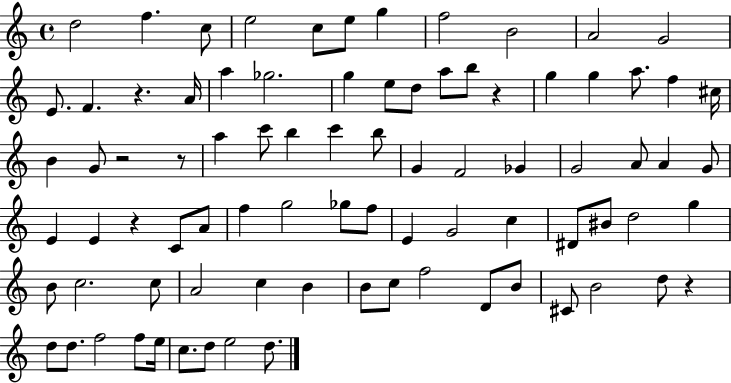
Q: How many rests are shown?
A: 6